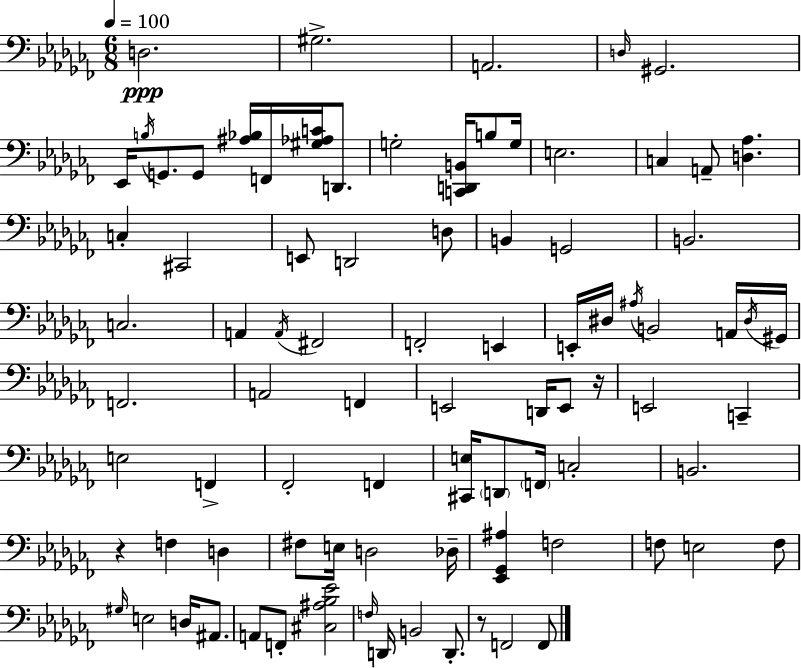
D3/h. G#3/h. A2/h. {D3/s} G#2/h. Eb2/s {B3/s} G2/e. G2/e [A#3,Bb3]/s F2/s [G#3,Ab3,C4]/s D2/e. G3/h [C2,D2,B2]/s B3/e G3/s E3/h. C3/q A2/e [D3,Ab3]/q. C3/q C#2/h E2/e D2/h D3/e B2/q G2/h B2/h. C3/h. A2/q {A2/s} F#2/h F2/h E2/q E2/s D#3/s {A#3/s} B2/h A2/s {D#3/s} G#2/s F2/h. A2/h F2/q E2/h D2/s E2/e R/s E2/h C2/q E3/h F2/q Fb2/h F2/q [C#2,E3]/s D2/e F2/s C3/h B2/h. R/q F3/q D3/q F#3/e E3/s D3/h Db3/s [Eb2,Gb2,A#3]/q F3/h F3/e E3/h F3/e {G#3/s} E3/h D3/s A#2/e. A2/e F2/e [C#3,A#3,Bb3,Eb4]/h {F3/s} D2/s B2/h D2/e. R/e F2/h F2/e